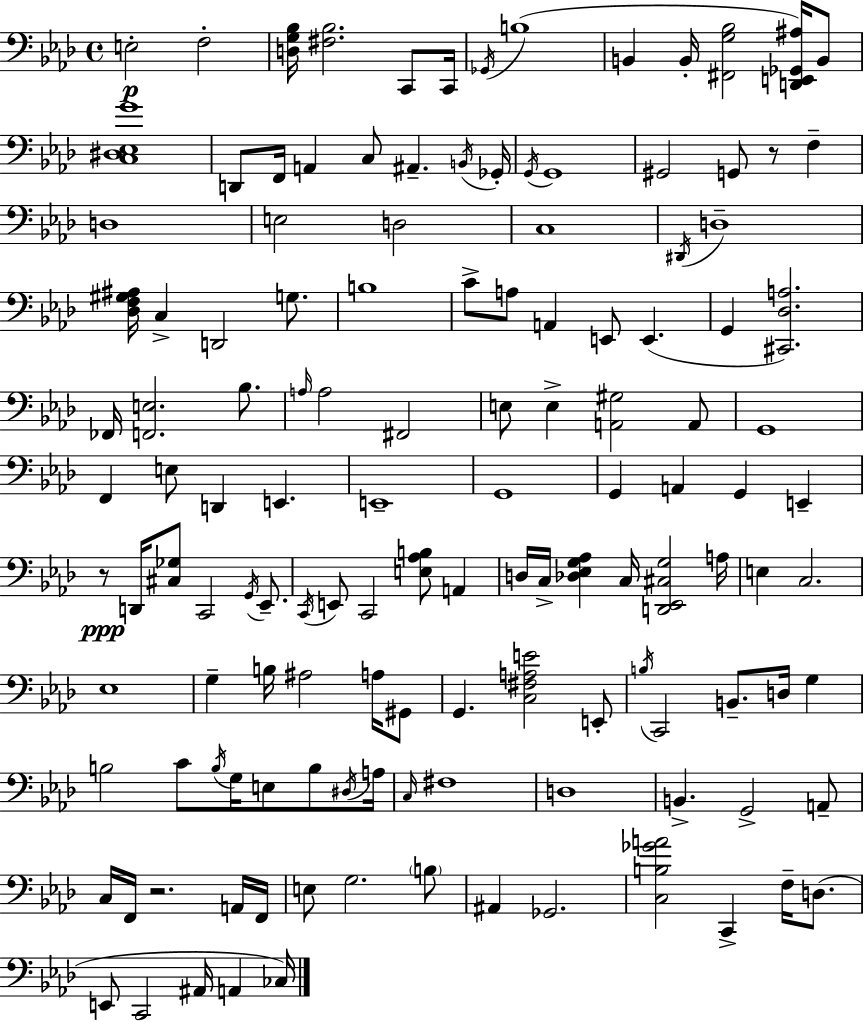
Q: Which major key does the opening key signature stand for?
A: Ab major